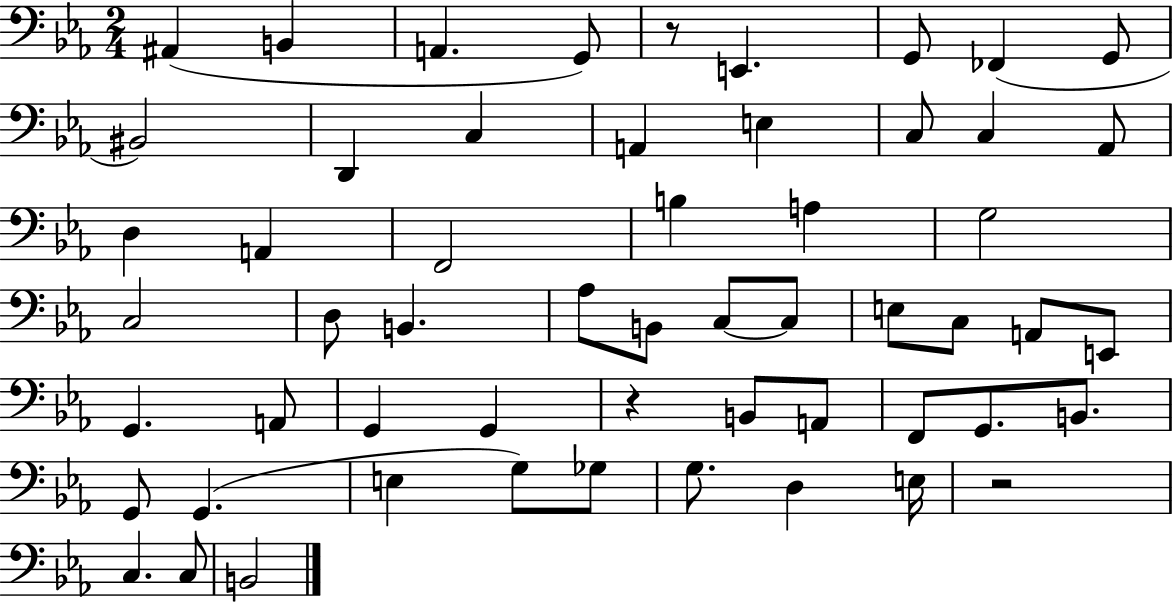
A#2/q B2/q A2/q. G2/e R/e E2/q. G2/e Fb2/q G2/e B#2/h D2/q C3/q A2/q E3/q C3/e C3/q Ab2/e D3/q A2/q F2/h B3/q A3/q G3/h C3/h D3/e B2/q. Ab3/e B2/e C3/e C3/e E3/e C3/e A2/e E2/e G2/q. A2/e G2/q G2/q R/q B2/e A2/e F2/e G2/e. B2/e. G2/e G2/q. E3/q G3/e Gb3/e G3/e. D3/q E3/s R/h C3/q. C3/e B2/h